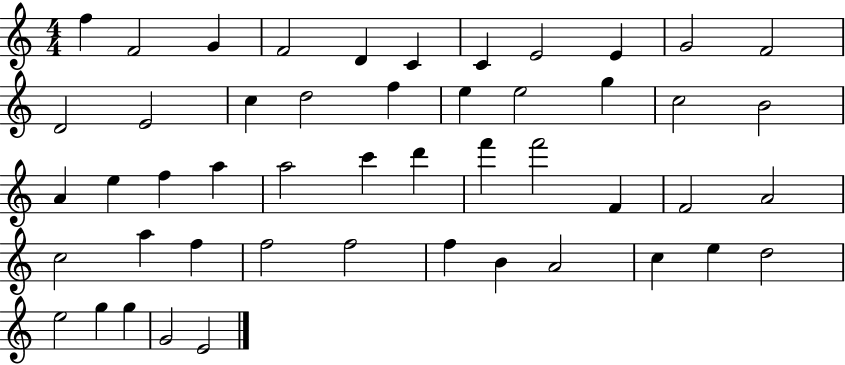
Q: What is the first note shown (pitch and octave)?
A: F5